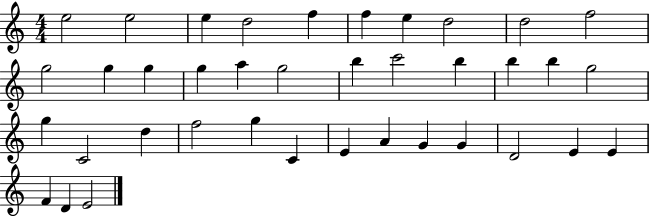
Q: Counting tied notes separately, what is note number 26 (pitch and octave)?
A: F5